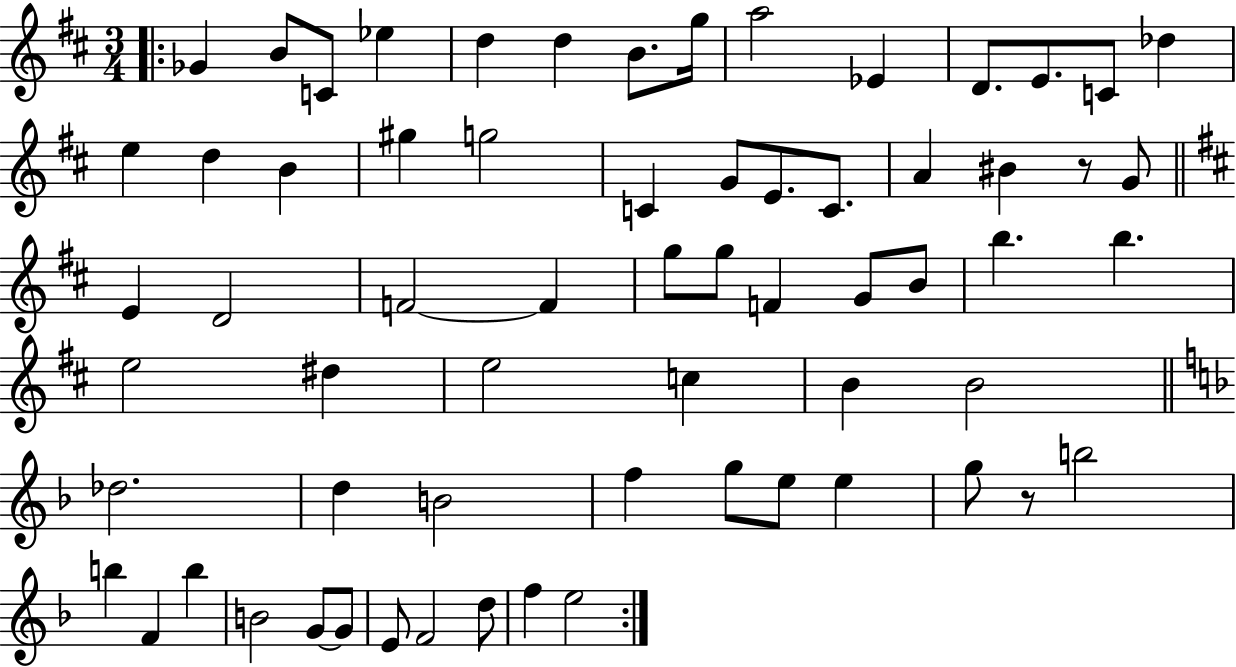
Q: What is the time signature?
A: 3/4